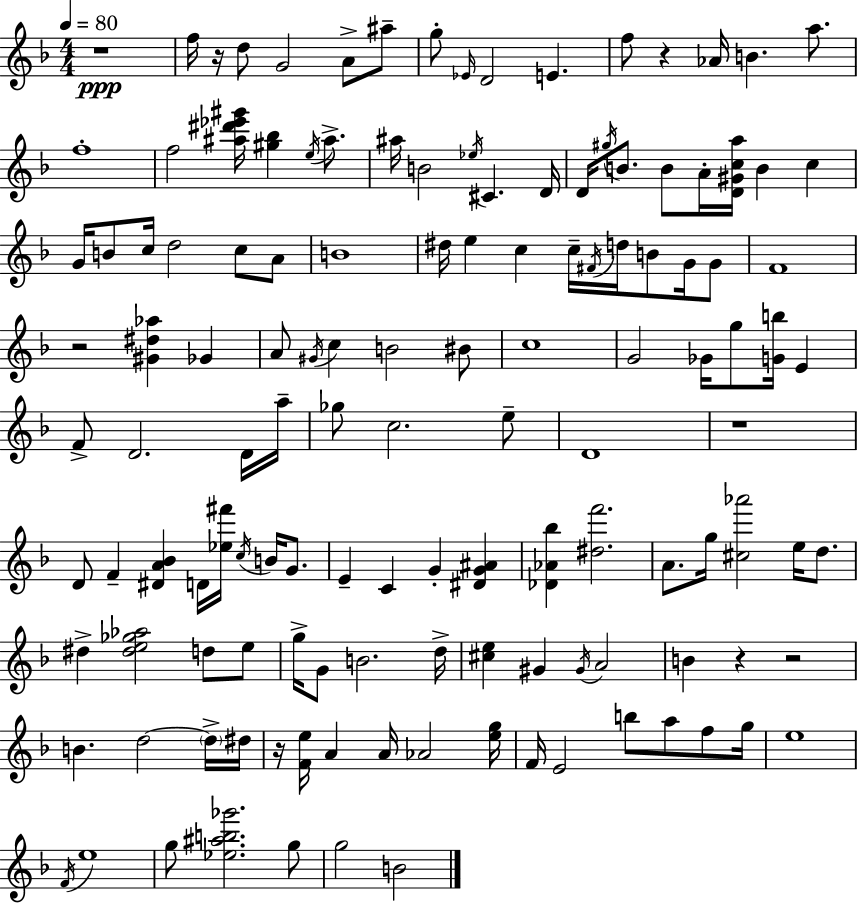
R/w F5/s R/s D5/e G4/h A4/e A#5/e G5/e {Eb4/s} D4/h E4/q. F5/e R/q Ab4/s B4/q. A5/e. F5/w F5/h [A#5,D#6,Eb6,G#6]/s [G#5,Bb5]/q {E5/s} A#5/e. A#5/s B4/h {Eb5/s} C#4/q. D4/s D4/s {G#5/s} B4/e. B4/e A4/s [D4,G#4,C5,A5]/s B4/q C5/q G4/s B4/e C5/s D5/h C5/e A4/e B4/w D#5/s E5/q C5/q C5/s {F#4/s} D5/s B4/e G4/s G4/e F4/w R/h [G#4,D#5,Ab5]/q Gb4/q A4/e {G#4/s} C5/q B4/h B#4/e C5/w G4/h Gb4/s G5/e [G4,B5]/s E4/q F4/e D4/h. D4/s A5/s Gb5/e C5/h. E5/e D4/w R/w D4/e F4/q [D#4,A4,Bb4]/q D4/s [Eb5,F#6]/s {C5/s} B4/s G4/e. E4/q C4/q G4/q [D#4,G4,A#4]/q [Db4,Ab4,Bb5]/q [D#5,F6]/h. A4/e. G5/s [C#5,Ab6]/h E5/s D5/e. D#5/q [D#5,E5,Gb5,Ab5]/h D5/e E5/e G5/s G4/e B4/h. D5/s [C#5,E5]/q G#4/q {G#4/s} A4/h B4/q R/q R/h B4/q. D5/h D5/s D#5/s R/s [F4,E5]/s A4/q A4/s Ab4/h [E5,G5]/s F4/s E4/h B5/e A5/e F5/e G5/s E5/w {F4/s} E5/w G5/e [Eb5,A#5,B5,Gb6]/h. G5/e G5/h B4/h